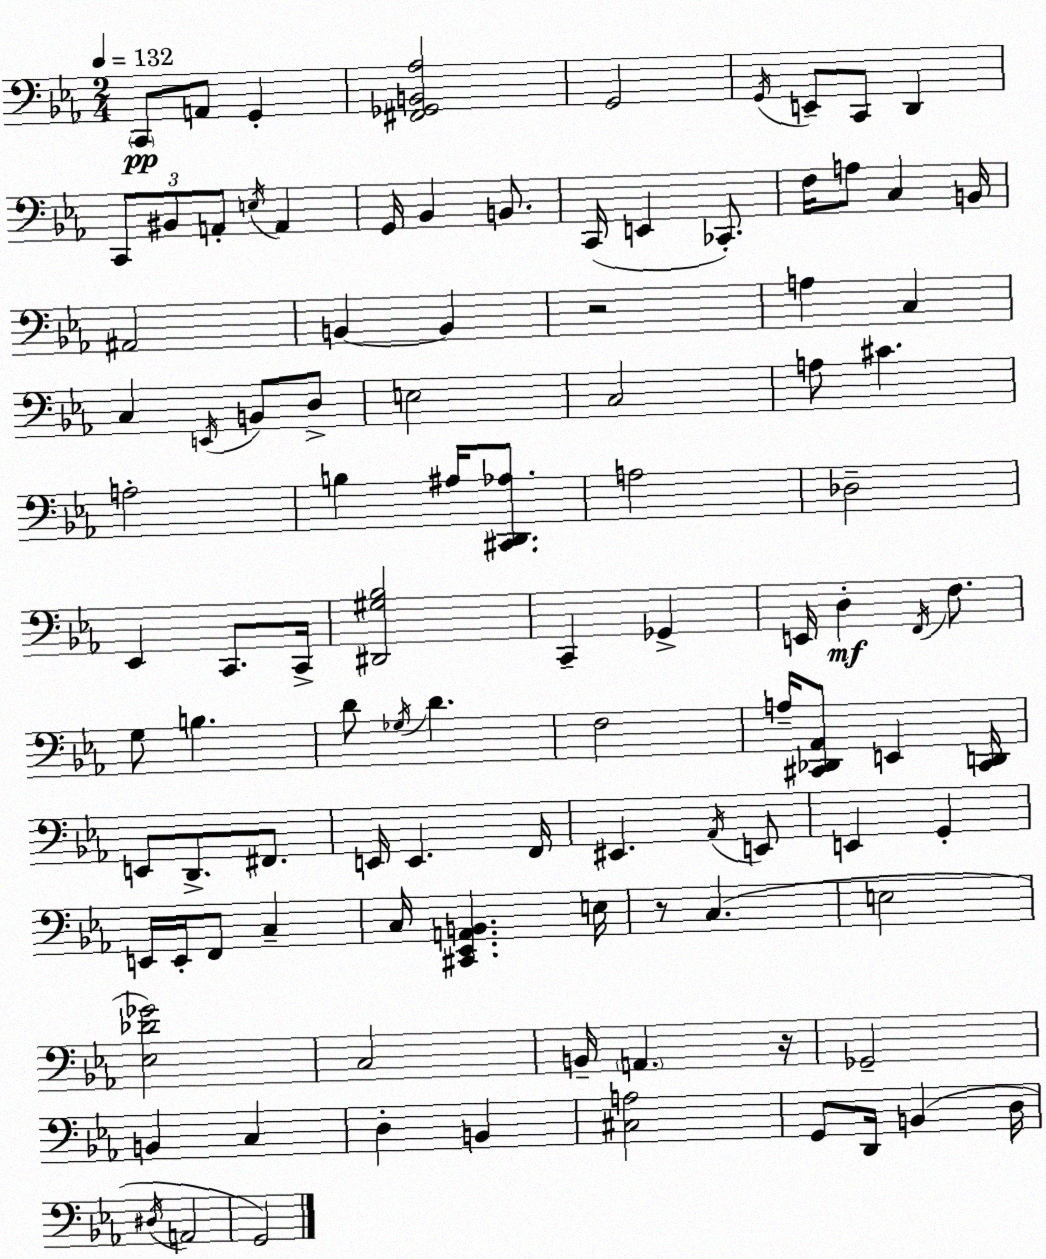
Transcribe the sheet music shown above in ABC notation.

X:1
T:
M:2/4
L:1/8
Q:1/4=132
K:Cm clef=bass
!pp!C,, =A,, .G,,2 | [^F,,_G,,=B,,A,]4 | G,,4 | {/G,,/2} !tenuto!=E,, C,, D,,2 |
(3C,, ^B,, .=A,, {/=E,/2} =A,,2 | G,,/2 B,,2 =B,,3/2 | (C,,/2 =E,,2 ._C,,3/2) | F,/2 =A, C,2 =B,,/2 |
^A,,4 | =B,,2- =B,,2 | z4 | =A,2 C,2 |
C,2 {/=E,,/2} =B,, !accent!D, | =E,4 | C,4 | =A, ^C3 |
.=A,4 | =B,2 ^A,/2 [^C,,D,,_A,]3/2 | =A,4 | !tenuto!_D,4 |
E,,2 C,,3/2 !accent!C,,/2 | [^D,,^G,B,]4 | !tenuto!C,,2 !accent!_G,,2 | =E,,/2 !mf!.D,2 {/F,,/2} F,3/2 |
G, =B,3 | D {/_G,/2} D3 | F,4 | !tenuto!=A,/2 [^C,,_D,,_A,,] =E,,2 [^C,,=D,,]/2 |
=E,, !accent!D,,3/2 ^F,,3/2 | =E,,/2 =E,,3 F,,/2 | ^E,,3 {/A,,/2} =E,, | =E,,2 .G,,2 |
=E,,/2 .=E,,/2 F,, !tenuto!C,2 | C,/2 [^C,,E,,=A,,=B,,]3 =E,/2 | z (C,3 | =E,4 |
[E,_D_G]4) | C,4 | !tenuto!=B,,/2 =A,,3 z/2 | !tenuto!_G,,4 |
=B,,2 C,2 | .D,2 =B,,2 | [^C,=A,]4 | G,, D,,/2 (=B,,2 D,/2 |
{/^D,/2} =A,,4 | G,,4) |]